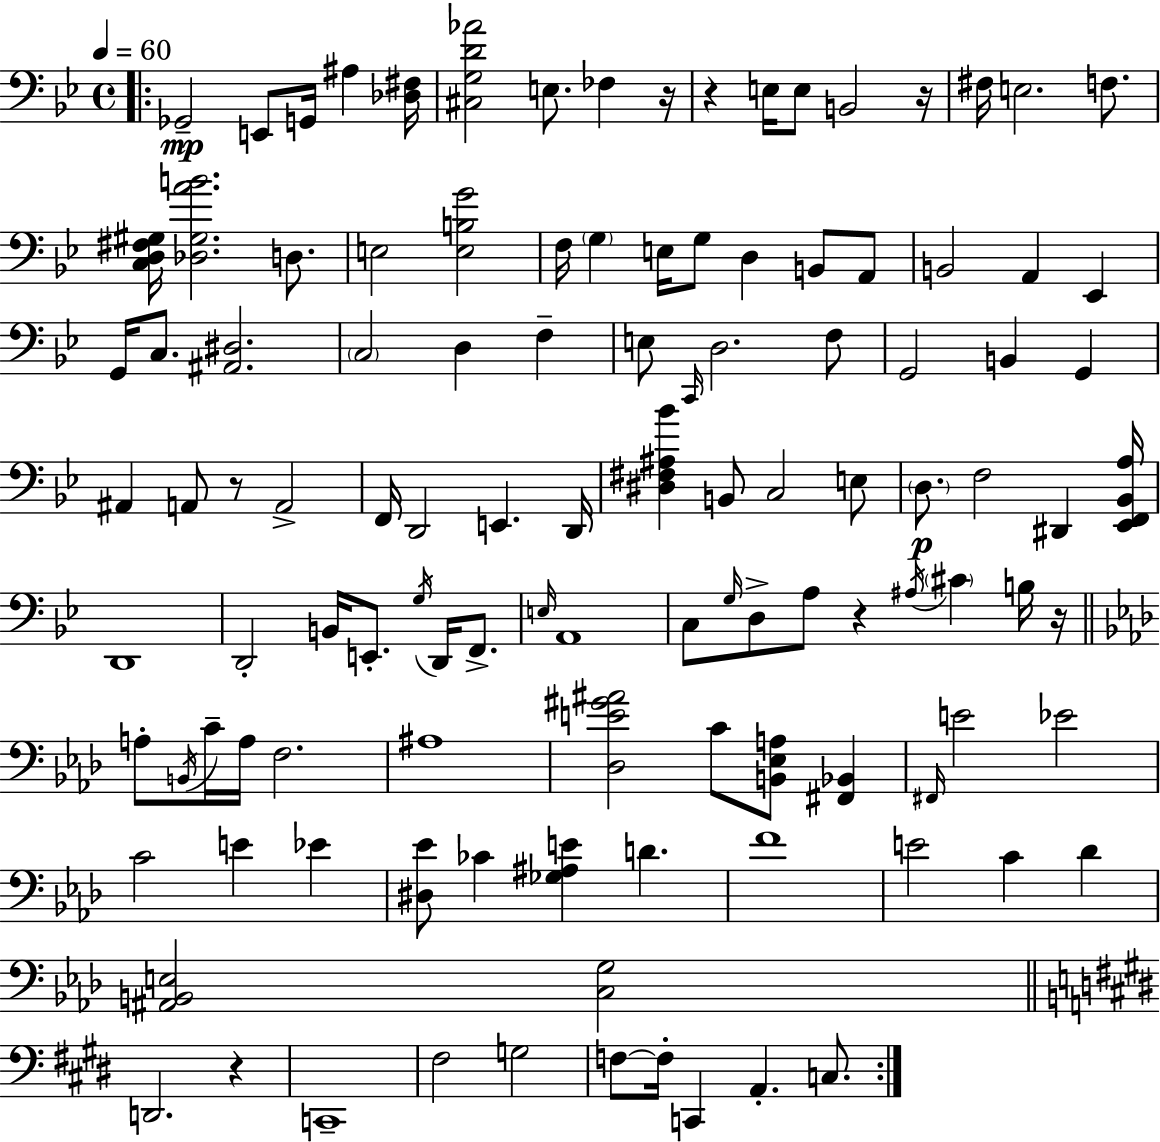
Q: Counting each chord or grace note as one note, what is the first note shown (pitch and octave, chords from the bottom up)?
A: Gb2